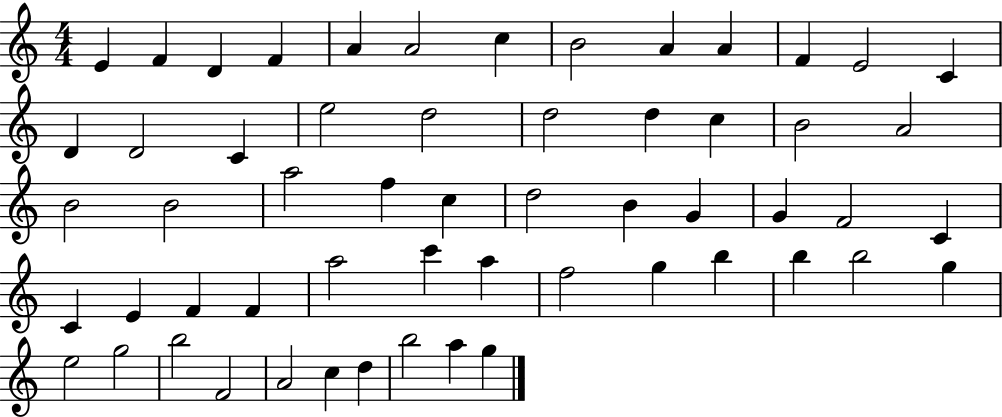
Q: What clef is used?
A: treble